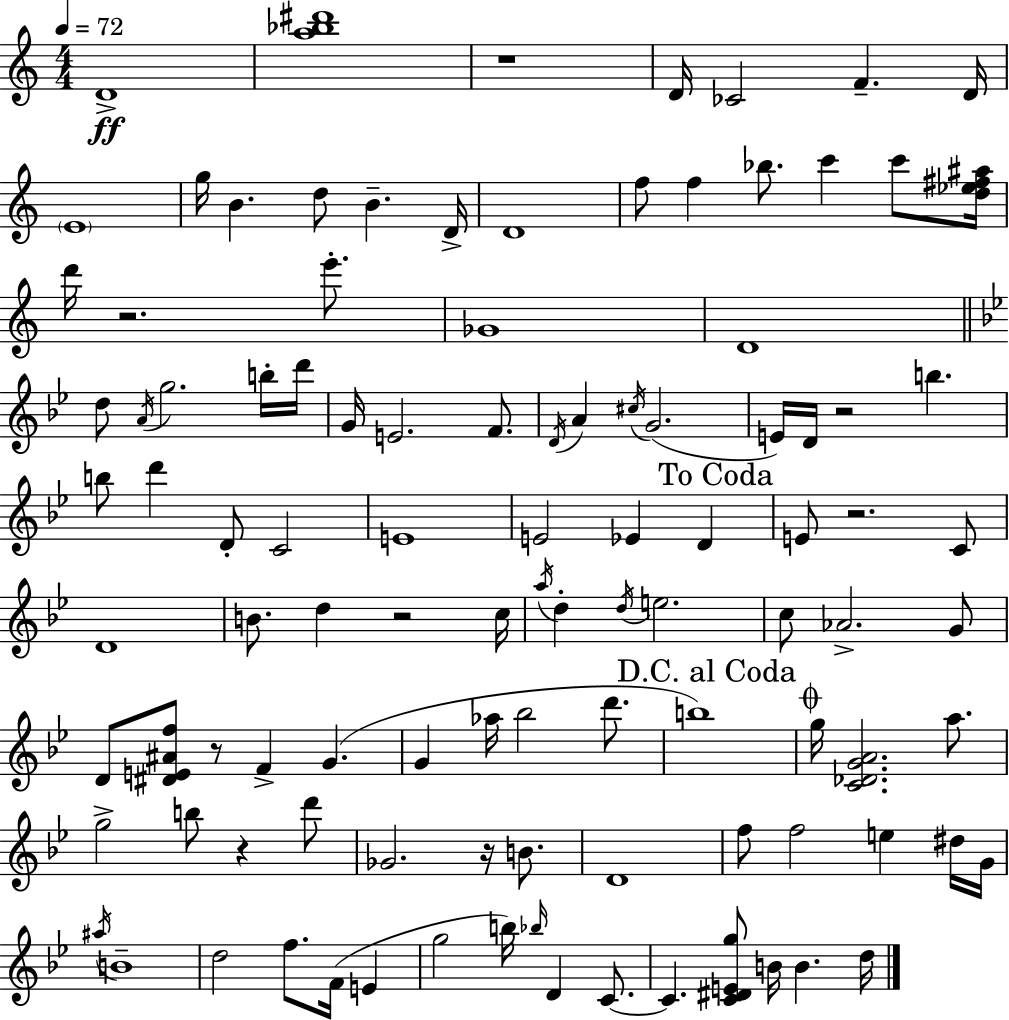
{
  \clef treble
  \numericTimeSignature
  \time 4/4
  \key c \major
  \tempo 4 = 72
  d'1->\ff | <a'' bes'' dis'''>1 | r1 | d'16 ces'2 f'4.-- d'16 | \break \parenthesize e'1 | g''16 b'4. d''8 b'4.-- d'16-> | d'1 | f''8 f''4 bes''8. c'''4 c'''8 <d'' ees'' fis'' ais''>16 | \break d'''16 r2. e'''8.-. | ges'1 | d'1 | \bar "||" \break \key bes \major d''8 \acciaccatura { a'16 } g''2. b''16-. d'''16 | g'16 e'2. f'8. | \acciaccatura { d'16 } a'4 \acciaccatura { cis''16 }( g'2. | e'16) d'16 r2 b''4. | \break b''8 d'''4 d'8-. c'2 | e'1 | e'2 ees'4 d'4 | \once \override Score.RehearsalMark.break-visibility = #begin-of-line-invisible \once \override Score.RehearsalMark.self-alignment-X = #RIGHT \mark "To Coda" e'8 r2. c'8 | \break d'1 | b'8. d''4 r2 c''16 | \acciaccatura { a''16 } d''4-. \acciaccatura { d''16 } e''2. | c''8 aes'2.-> g'8 | \break d'8 <dis' e' ais' f''>8 r8 f'4-> g'4.( | g'4 aes''16 bes''2 d'''8. | b''1) | \once \override Score.RehearsalMark.break-visibility = #begin-of-line-invisible \once \override Score.RehearsalMark.self-alignment-X = #RIGHT \mark "D.C. al Coda" <>^\markup { \musicglyph "scripts.coda" } g''16 <c' des' g' a'>2. a''8. | \break g''2-> b''8 r4 d'''8 | ges'2. r16 b'8. | d'1 | f''8 f''2 e''4 dis''16 g'16 | \break \acciaccatura { ais''16 } b'1-- | d''2 f''8. f'16( e'4 | g''2 b''16) \grace { bes''16 } d'4 c'8.~ | c'4. <c' dis' e' g''>8 b'16 b'4. d''16 | \break \bar "|."
}